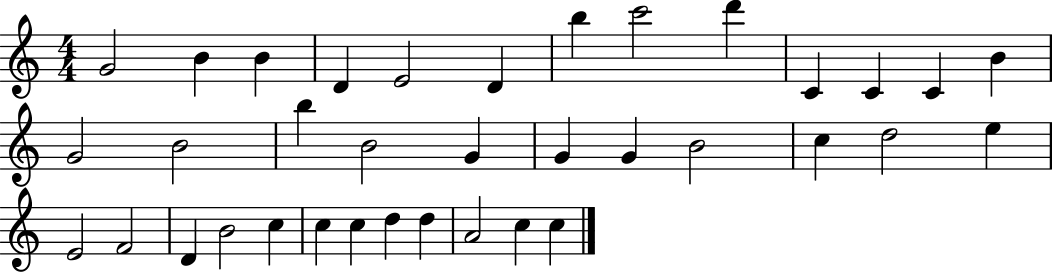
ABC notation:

X:1
T:
M:4/4
L:1/8
K:C
G4 B2 B2 | D2 E4 D2 | b2 c'4 d'2 | C2 C2 C2 B2 |
G4 B4 | b2 B4 G2 | G2 G2 B4 | c2 d4 e2 |
E4 F4 | D2 B4 c2 | c2 c2 d2 d2 | A4 c2 c2 |]